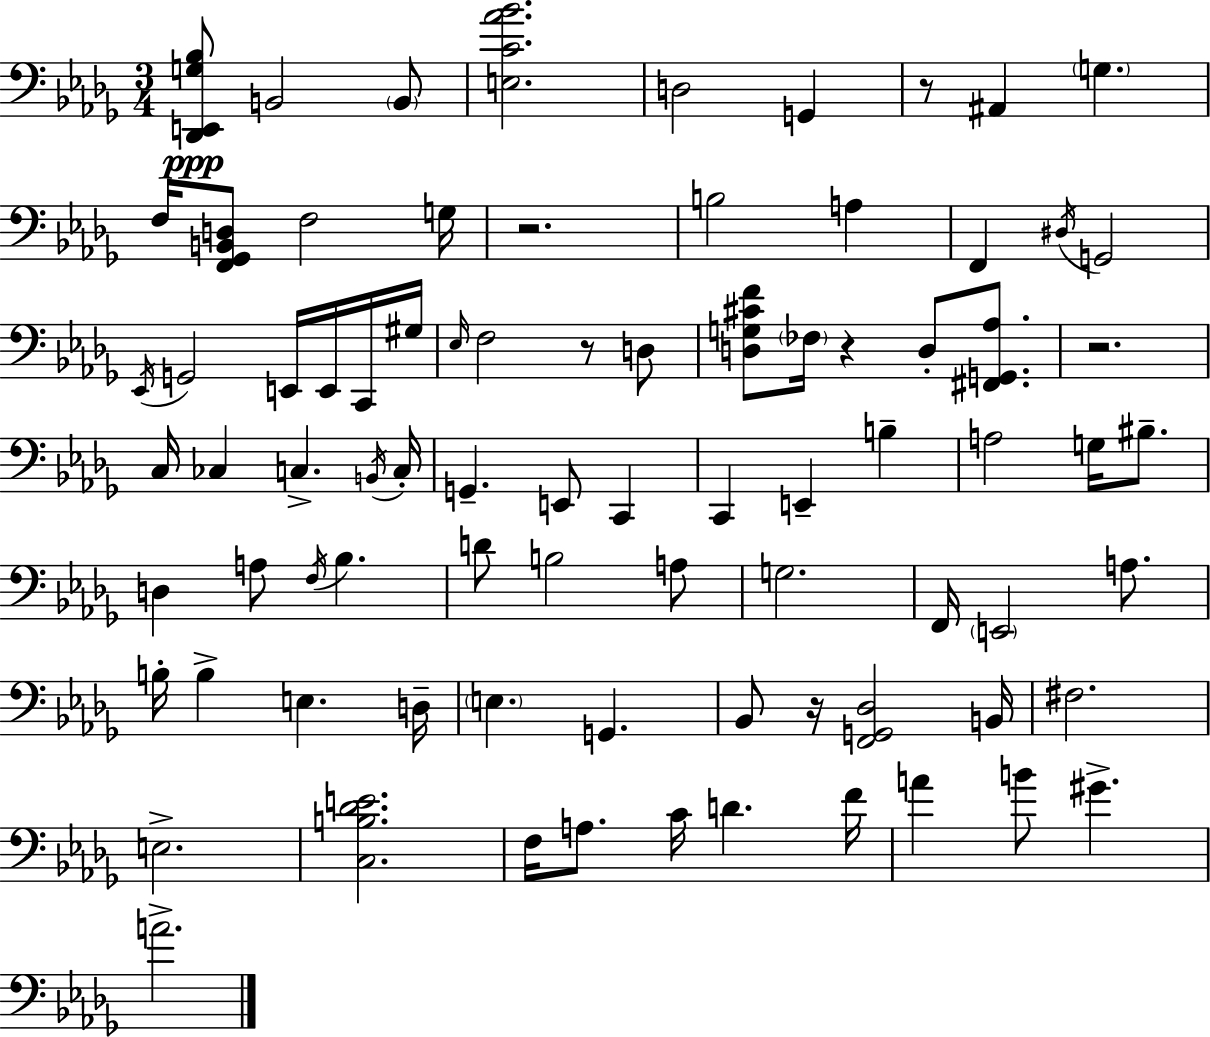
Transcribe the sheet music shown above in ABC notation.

X:1
T:
M:3/4
L:1/8
K:Bbm clef=bass
!ppp![D,,=E,,=G,B,] =B,,4 =B,, | [=E,CAB]6 | =D,4 =G,,2 | z ^A,,2 =G,3 |
F,/2 [F,,G,,=B,,=D,] F,4 =G,/2 | z6 | =B,4 =A,2 | F,,2 {/^D,/2} =G,,4 |
{/E,,/2} =G,,4 =E,,/2 =E,,/2 C,,/2 ^G,/2 | {E,/2} F,4 z =D, | [=D,=G,^CF] _F,/2 z2 .=D, [^F,,=G,,A,]3/2 | z6 |
C,/2 _C,2 !accent!=C,3 {/=B,,/2} .=C,/2 | !tenuto!=G,,3 =E,, C,,2 | C,,2 !tenuto!=E,,2 !tenuto!=B,2 | =A,4 =G,/2 !tenuto!^B,3/2 |
=D,2 =A, {/F,/2} B,3 | =D =B,4 =A, | =G,6 | F,,/2 =E,,4 =A,3/2 |
.=B,/2 !accent!=B,2 =E,3 !tenuto!=D,/2 | =E,3 =G,,3 | B,, z/2 [F,,=G,,D,]4 =B,,/2 | ^F,6 |
!accent!=E,6 | [C,=B,D=E]6 | F,/2 =A,3/2 C/2 =D3 F/2 | =A2 =B !accent!^G3 |
!accent!=A6 |]